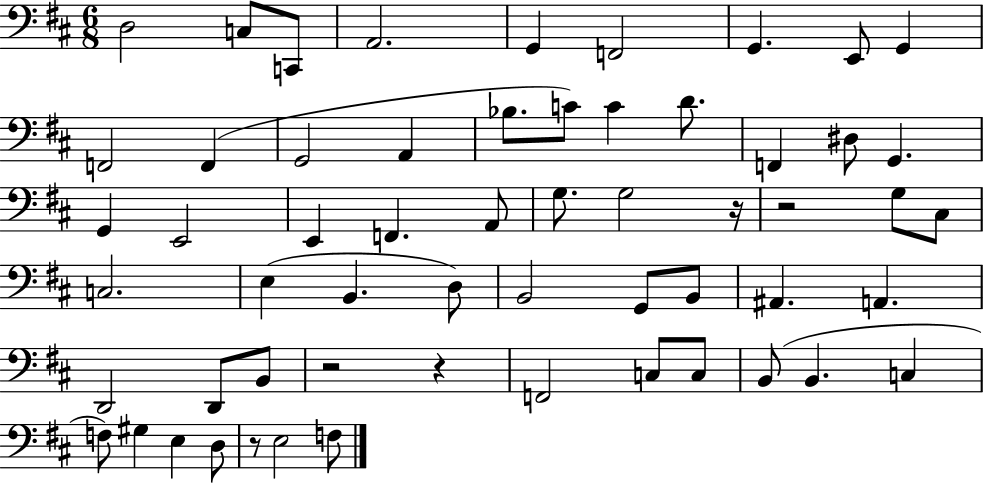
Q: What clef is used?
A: bass